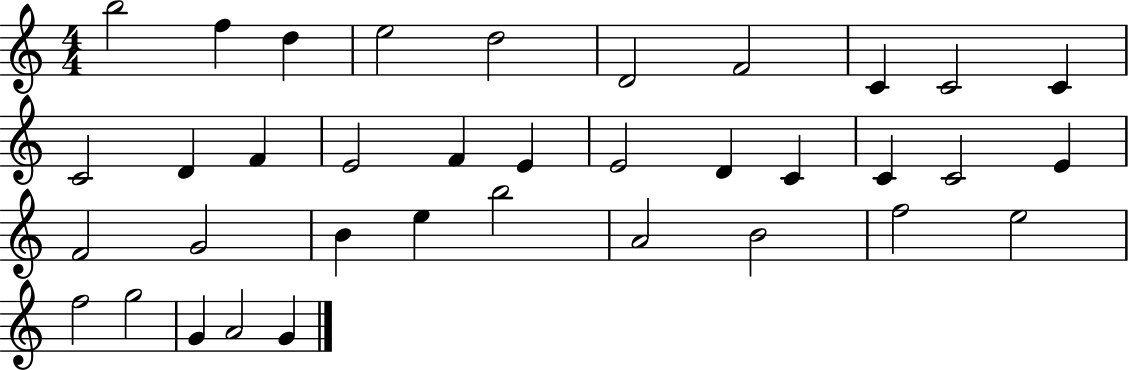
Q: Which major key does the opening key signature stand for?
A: C major